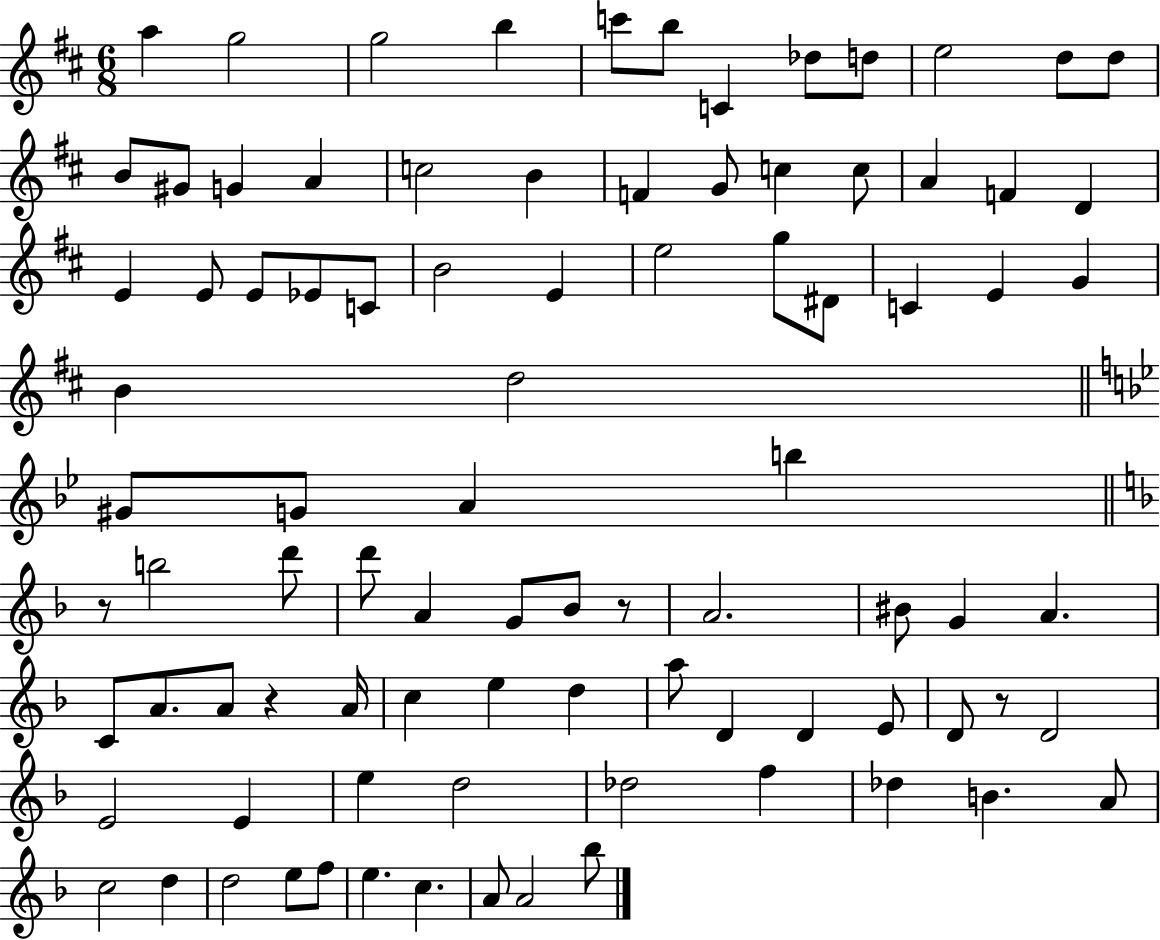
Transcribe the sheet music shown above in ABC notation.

X:1
T:
M:6/8
L:1/8
K:D
a2 g4 | g4 b2 | =c' b =C2 _d =d | e4 d d |
B ^G =G2 A2 | =c4 B2 | =F2 G =c2 =c | A2 =F2 D2 |
E2 E E _E =C | B4 E2 | e4 g ^D | =C2 E2 G2 |
B2 d4 ||
K:Bb
^G =G A2 =b2 ||
K:F
z =b4 d' | d' A2 G B z | A6 | ^B G2 A3 |
C A3/2 A z2 A/2 | c2 e2 d2 | a D2 D2 E | D z D4 |
E4 E2 | e2 d4 | _d4 f2 | _d2 =B3 A |
c4 d2 | d4 e f | e3 c3 | A A4 b |]